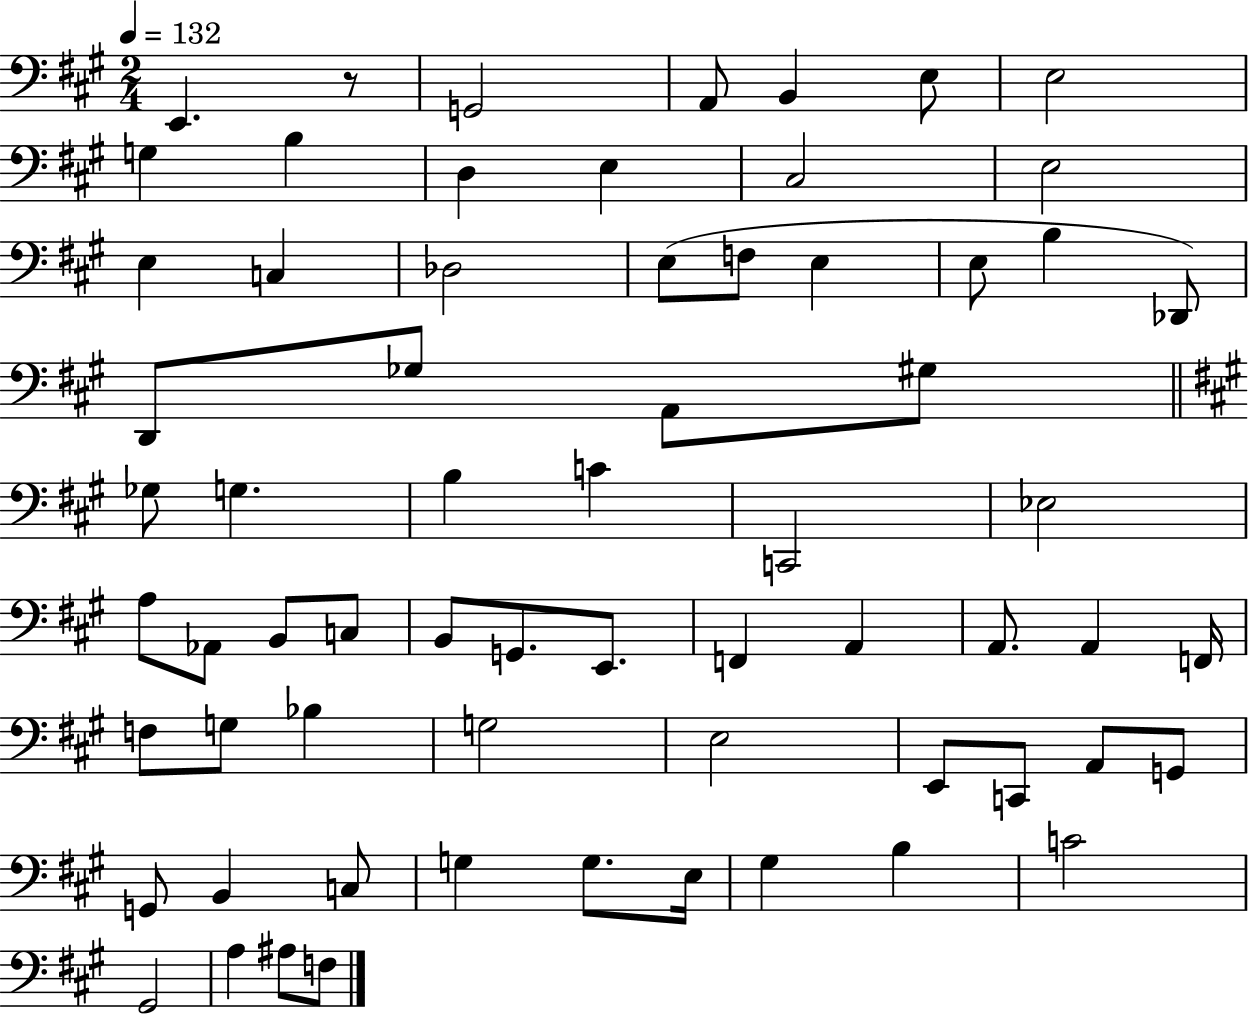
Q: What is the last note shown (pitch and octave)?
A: F3